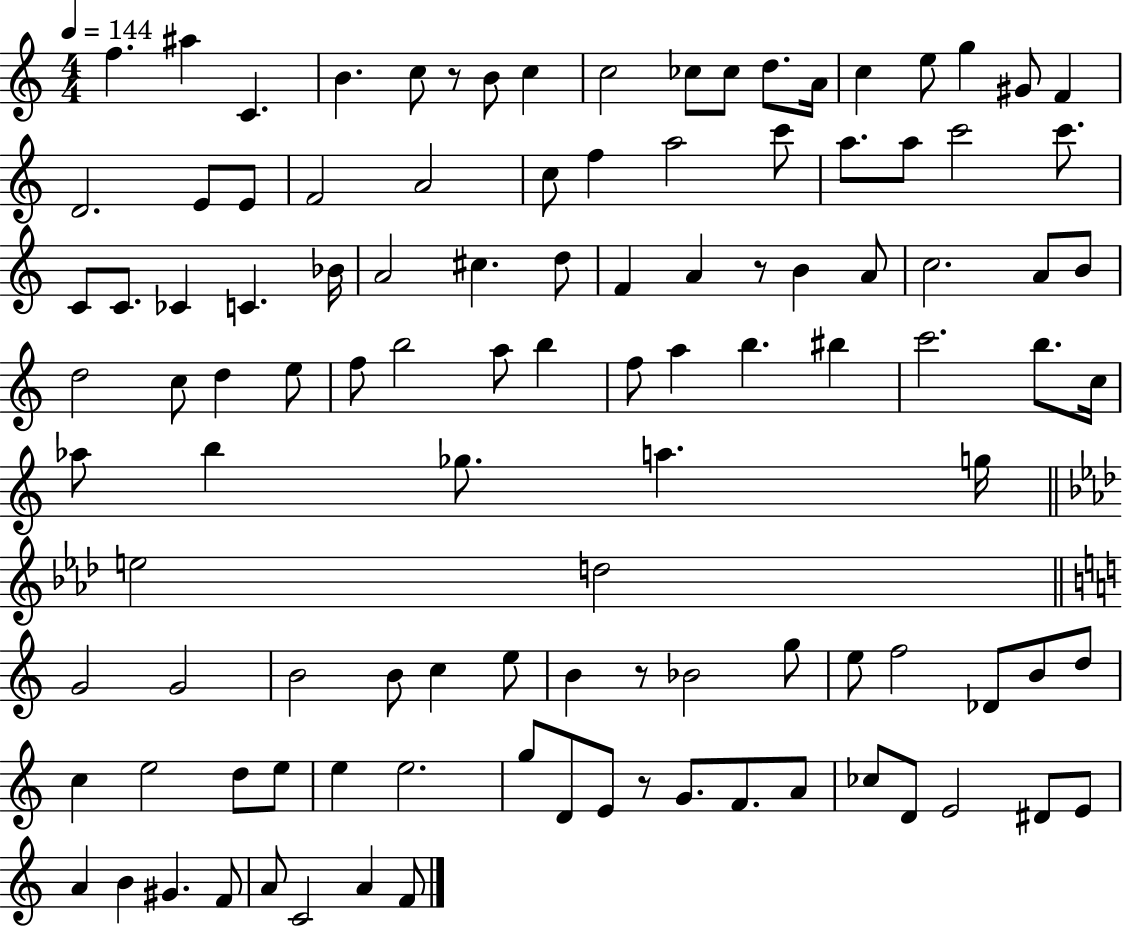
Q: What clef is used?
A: treble